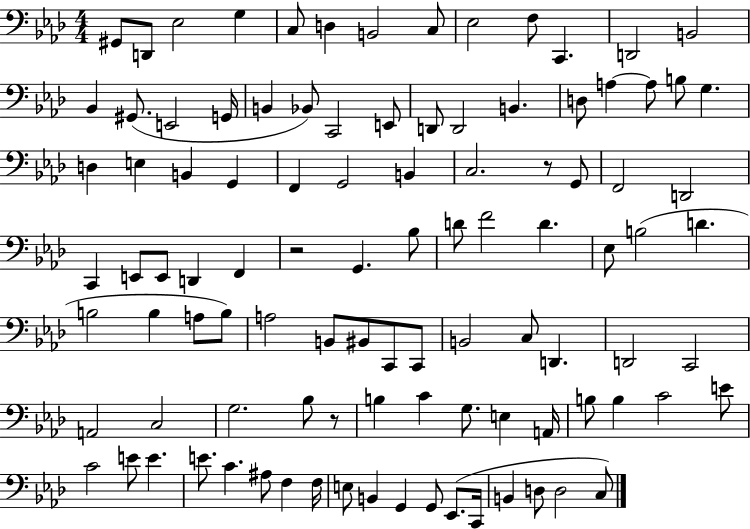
{
  \clef bass
  \numericTimeSignature
  \time 4/4
  \key aes \major
  gis,8 d,8 ees2 g4 | c8 d4 b,2 c8 | ees2 f8 c,4. | d,2 b,2 | \break bes,4 gis,8.( e,2 g,16 | b,4 bes,8) c,2 e,8 | d,8 d,2 b,4. | d8 a4~ a8 b8 g4. | \break d4 e4 b,4 g,4 | f,4 g,2 b,4 | c2. r8 g,8 | f,2 d,2 | \break c,4 e,8 e,8 d,4 f,4 | r2 g,4. bes8 | d'8 f'2 d'4. | ees8 b2( d'4. | \break b2 b4 a8 b8) | a2 b,8 bis,8 c,8 c,8 | b,2 c8 d,4. | d,2 c,2 | \break a,2 c2 | g2. bes8 r8 | b4 c'4 g8. e4 a,16 | b8 b4 c'2 e'8 | \break c'2 e'8 e'4. | e'8. c'4. ais8 f4 f16 | e8 b,4 g,4 g,8 ees,8.( c,16 | b,4 d8 d2 c8) | \break \bar "|."
}